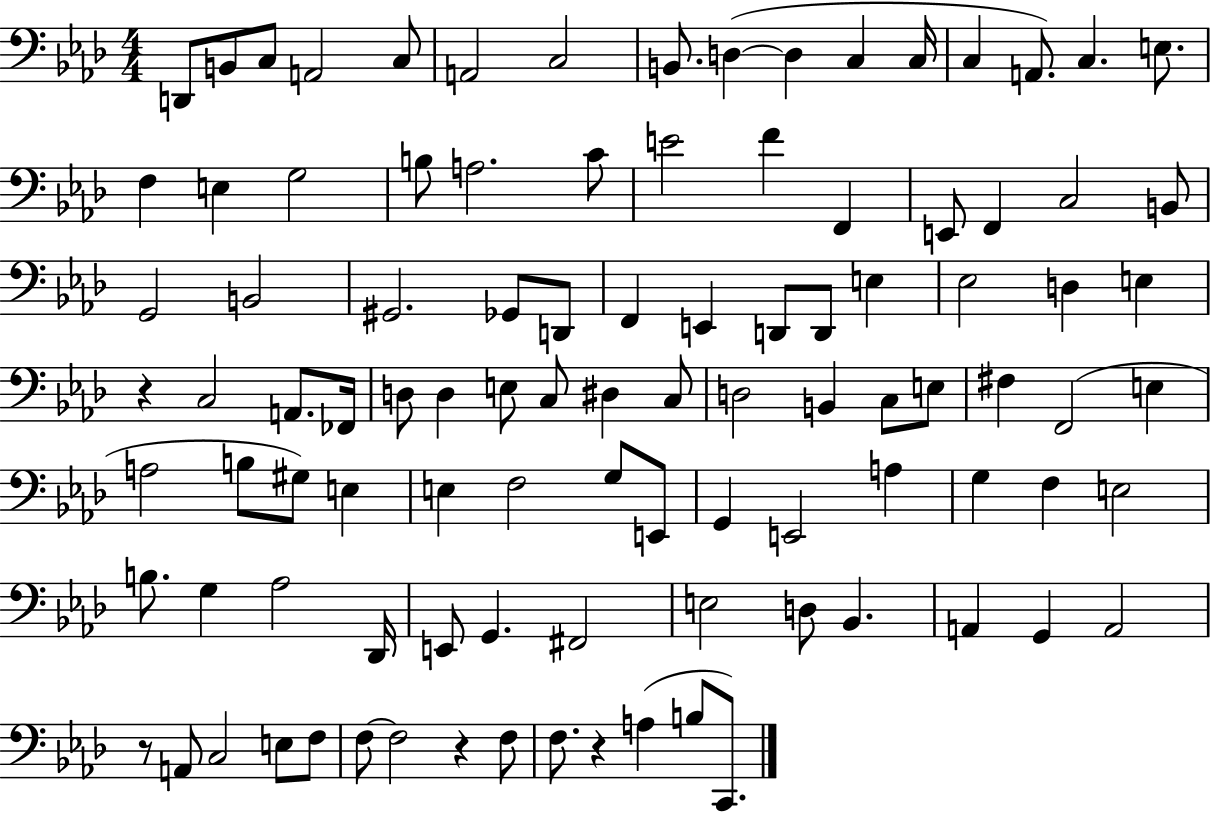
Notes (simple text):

D2/e B2/e C3/e A2/h C3/e A2/h C3/h B2/e. D3/q D3/q C3/q C3/s C3/q A2/e. C3/q. E3/e. F3/q E3/q G3/h B3/e A3/h. C4/e E4/h F4/q F2/q E2/e F2/q C3/h B2/e G2/h B2/h G#2/h. Gb2/e D2/e F2/q E2/q D2/e D2/e E3/q Eb3/h D3/q E3/q R/q C3/h A2/e. Fb2/s D3/e D3/q E3/e C3/e D#3/q C3/e D3/h B2/q C3/e E3/e F#3/q F2/h E3/q A3/h B3/e G#3/e E3/q E3/q F3/h G3/e E2/e G2/q E2/h A3/q G3/q F3/q E3/h B3/e. G3/q Ab3/h Db2/s E2/e G2/q. F#2/h E3/h D3/e Bb2/q. A2/q G2/q A2/h R/e A2/e C3/h E3/e F3/e F3/e F3/h R/q F3/e F3/e. R/q A3/q B3/e C2/e.